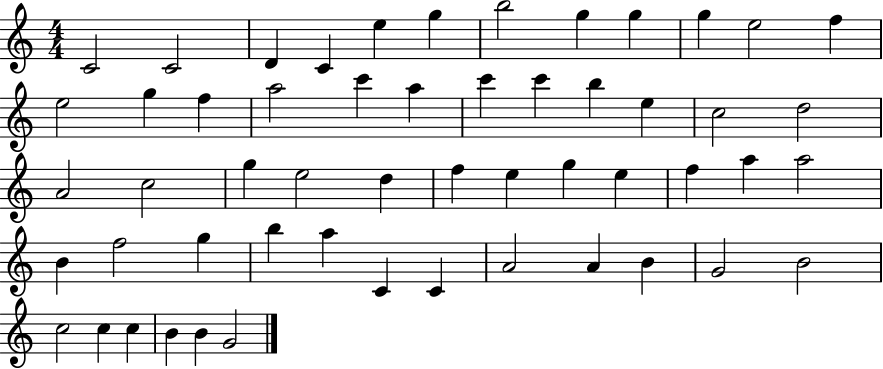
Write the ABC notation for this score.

X:1
T:
M:4/4
L:1/8
K:C
C4 C4 | D2 C2 e2 g2 | b4 g2 g2 | g2 e4 f2 |
e4 g2 f2 | a4 c'2 a2 | c'2 c'2 b2 e2 | c4 d4 |
A4 c4 | g2 e4 d2 | f2 e2 g2 e2 | f2 a2 a4 |
B2 f4 g2 | b2 a2 C2 C2 | A4 A2 B2 | G4 B4 |
c4 c2 c2 | B2 B2 G4 |]